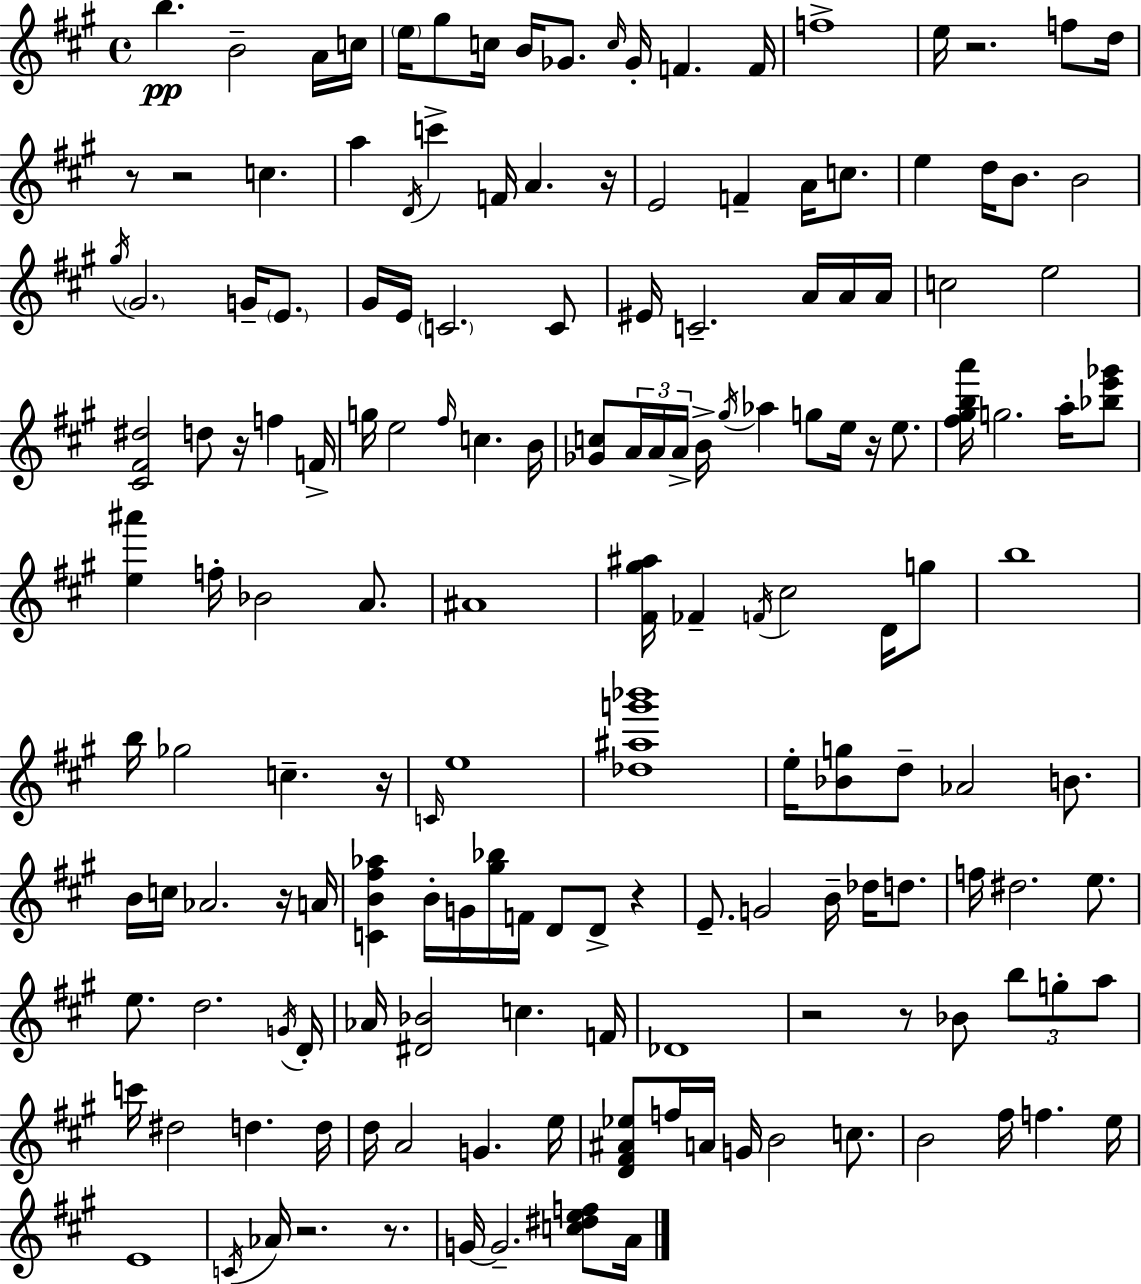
{
  \clef treble
  \time 4/4
  \defaultTimeSignature
  \key a \major
  b''4.\pp b'2-- a'16 c''16 | \parenthesize e''16 gis''8 c''16 b'16 ges'8. \grace { c''16 } ges'16-. f'4. f'16 | f''1-> | e''16 r2. f''8 d''16 | \break r8 r2 c''4. | a''4 \acciaccatura { d'16 } c'''4-> f'16 a'4. r16 | e'2 f'4-- a'16 c''8. | e''4 d''16 b'8. b'2 | \break \acciaccatura { gis''16 } \parenthesize gis'2. g'16-- \parenthesize e'8. | gis'16 e'16 \parenthesize c'2. c'8 | eis'16 c'2.-- a'16 a'16 a'16 | c''2 e''2 | \break <cis' fis' dis''>2 d''8 r16 f''4 f'16-> | g''16 e''2 \grace { fis''16 } c''4. b'16 | <ges' c''>8 \tuplet 3/2 { a'16 a'16 a'16-> } b'16-> \acciaccatura { gis''16 } aes''4 g''8 e''16 r16 e''8. | <fis'' gis'' b'' a'''>16 g''2. a''16-. <bes'' e''' ges'''>8 | \break <e'' ais'''>4 f''16-. bes'2 a'8. | ais'1 | <fis' gis'' ais''>16 fes'4-- \acciaccatura { f'16 } cis''2 d'16 g''8 | b''1 | \break b''16 ges''2 c''4.-- r16 | \grace { c'16 } e''1 | <des'' ais'' g''' bes'''>1 | e''16-. <bes' g''>8 d''8-- aes'2 b'8. | \break b'16 c''16 aes'2. r16 a'16 | <c' b' fis'' aes''>4 b'16-. g'16 <gis'' bes''>16 f'16 d'8 d'8-> r4 | e'8.-- g'2 b'16-- des''16 d''8. | f''16 dis''2. e''8. | \break e''8. d''2. \acciaccatura { g'16 } d'16-. | aes'16 <dis' bes'>2 c''4. f'16 | des'1 | r2 r8 bes'8 \tuplet 3/2 { b''8 g''8-. a''8 } | \break c'''16 dis''2 d''4. d''16 | d''16 a'2 g'4. e''16 | <d' fis' ais' ees''>8 f''16 a'16 g'16 b'2 c''8. | b'2 fis''16 f''4. e''16 | \break e'1 | \acciaccatura { c'16 } aes'16 r2. r8. | g'16~ g'2.-- <c'' dis'' e'' f''>8 a'16 | \bar "|."
}